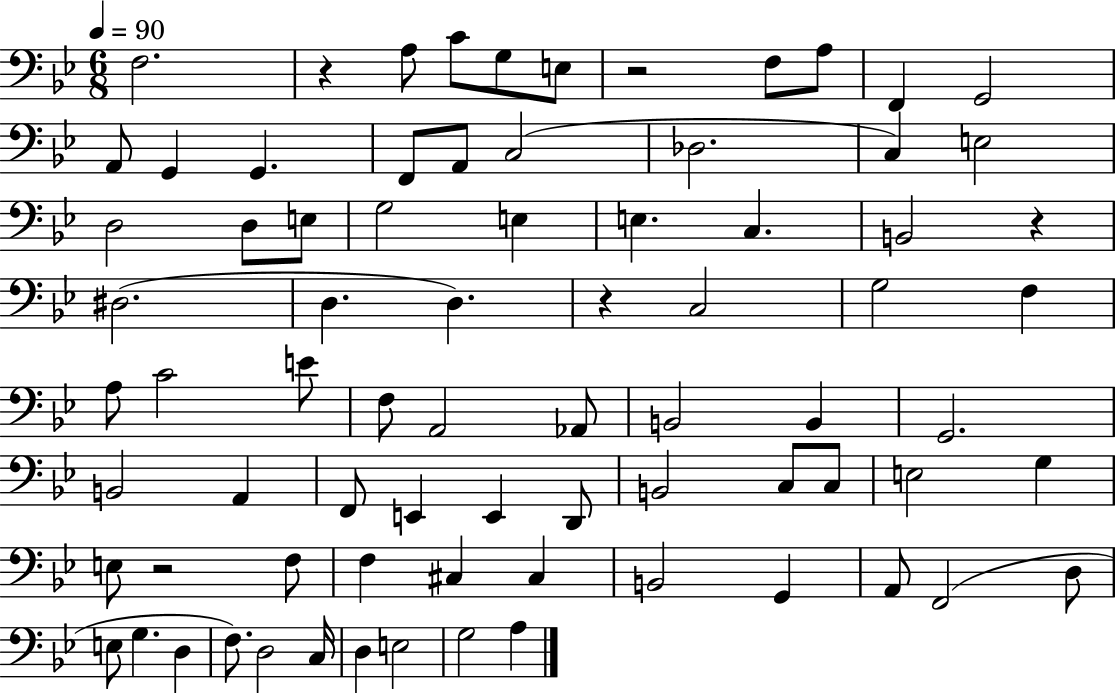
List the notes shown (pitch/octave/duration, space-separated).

F3/h. R/q A3/e C4/e G3/e E3/e R/h F3/e A3/e F2/q G2/h A2/e G2/q G2/q. F2/e A2/e C3/h Db3/h. C3/q E3/h D3/h D3/e E3/e G3/h E3/q E3/q. C3/q. B2/h R/q D#3/h. D3/q. D3/q. R/q C3/h G3/h F3/q A3/e C4/h E4/e F3/e A2/h Ab2/e B2/h B2/q G2/h. B2/h A2/q F2/e E2/q E2/q D2/e B2/h C3/e C3/e E3/h G3/q E3/e R/h F3/e F3/q C#3/q C#3/q B2/h G2/q A2/e F2/h D3/e E3/e G3/q. D3/q F3/e. D3/h C3/s D3/q E3/h G3/h A3/q